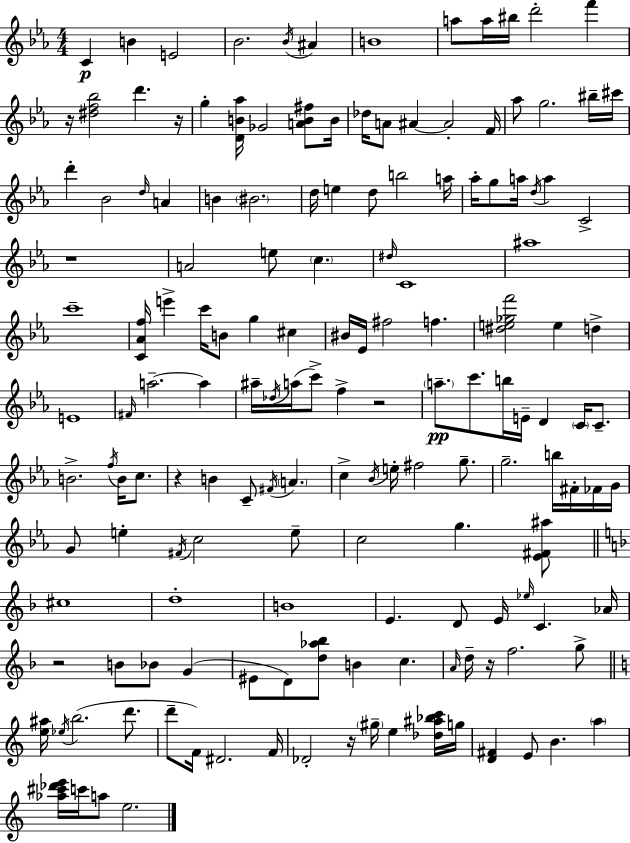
{
  \clef treble
  \numericTimeSignature
  \time 4/4
  \key ees \major
  c'4\p b'4 e'2 | bes'2. \acciaccatura { bes'16 } ais'4 | b'1 | a''8 a''16 bis''16 d'''2-. f'''4 | \break r16 <dis'' f'' bes''>2 d'''4. r16 | g''4-. <d' b' aes''>16 ges'2 <a' b' fis''>8 b'16 | des''16 a'8 ais'4~ ais'2-. f'16 | aes''8 g''2. bis''16-- cis'''16 | \break d'''4-. bes'2 \grace { d''16 } a'4 | b'4 \parenthesize bis'2. | d''16 e''4 d''8 b''2 a''16 | aes''16-. g''8 a''16 \acciaccatura { d''16 } a''4 c'2-> | \break r1 | a'2 e''8 \parenthesize c''4. | \grace { dis''16 } c'1 | ais''1 | \break c'''1-- | <c' aes' f''>16 e'''4-> c'''16 b'8 g''4 cis''4 | bis'16 ees'16 fis''2 f''4. | <dis'' e'' ges'' f'''>2 e''4 d''4-> | \break e'1 | \grace { fis'16 } a''2.--~ a''4 | ais''16-- \acciaccatura { des''16 }( a''16 c'''8->) f''4-> r2 | \parenthesize a''8.--\pp c'''8. b''16 e'16-- d'4 \parenthesize c'16 c'8.-- | \break b'2.-> \acciaccatura { f''16 } b'16 c''8. | r4 b'4 c'8-- \acciaccatura { fis'16 } \parenthesize a'4. | c''4-> \acciaccatura { bes'16 } e''16-. fis''2 g''8.-- | g''2.-- b''16 fis'16-. fes'16 g'16 | \break g'8 e''4-. \acciaccatura { fis'16 } c''2 e''8-- | c''2 g''4. <ees' fis' ais''>8 | \bar "||" \break \key f \major cis''1 | d''1-. | b'1 | e'4. d'8 e'16 \grace { ees''16 } c'4. aes'16 | \break r2 b'8 bes'8 g'4( | eis'8 d'8) <d'' aes'' bes''>8 b'4 c''4. | \grace { a'16 } d''16-- r16 f''2. g''8-> | \bar "||" \break \key c \major <e'' ais''>16 \acciaccatura { ees''16 }( b''2. d'''8. | d'''8-- f'16) dis'2. f'16 | des'2-. r16 \parenthesize gis''16-- e''4 <des'' ais'' bes'' c'''>16 g''16 | <d' fis'>4 e'8 b'4. \parenthesize a''4 | \break <aes'' cis''' des''' e'''>16 c'''16 a''8 e''2. | \bar "|."
}